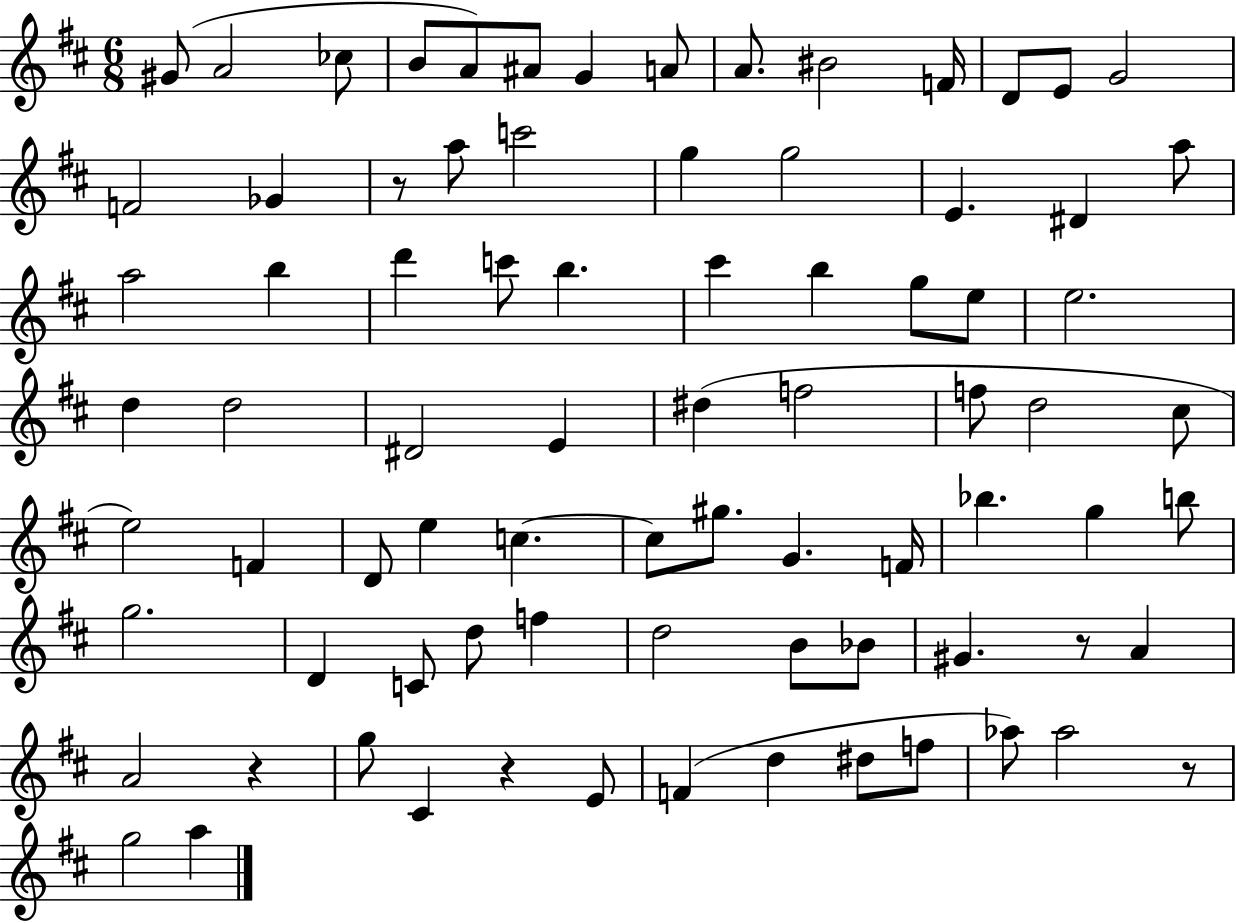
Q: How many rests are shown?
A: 5